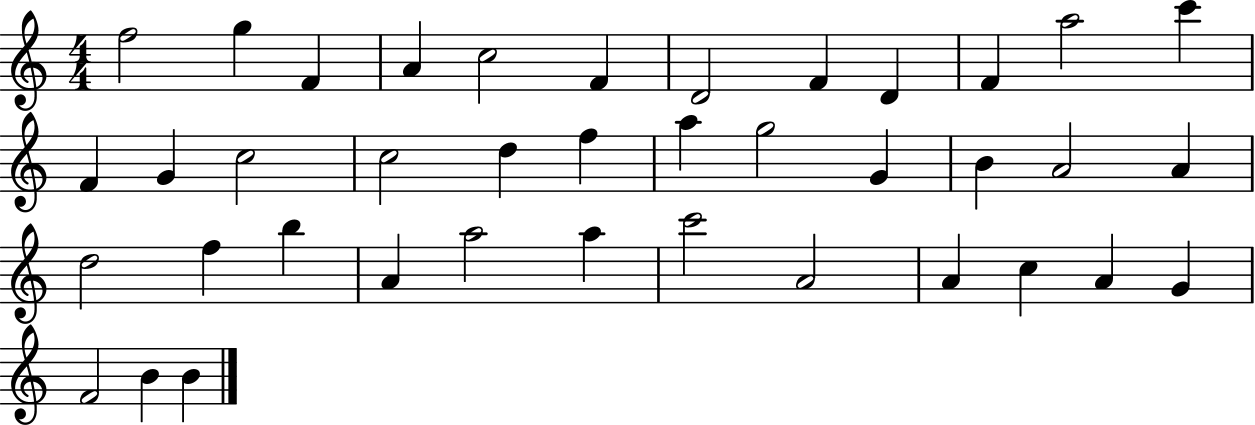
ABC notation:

X:1
T:
M:4/4
L:1/8
K:C
f4 g2 F2 | A2 c4 F2 | D4 F2 D2 | F2 a4 c'2 |
F2 G2 c4 | c4 d2 f2 | a2 g4 G2 | B2 A4 A2 |
d4 f2 b2 | A2 a4 a2 | c'4 A4 | A2 c2 A2 G2 |
F4 B2 B2 |]